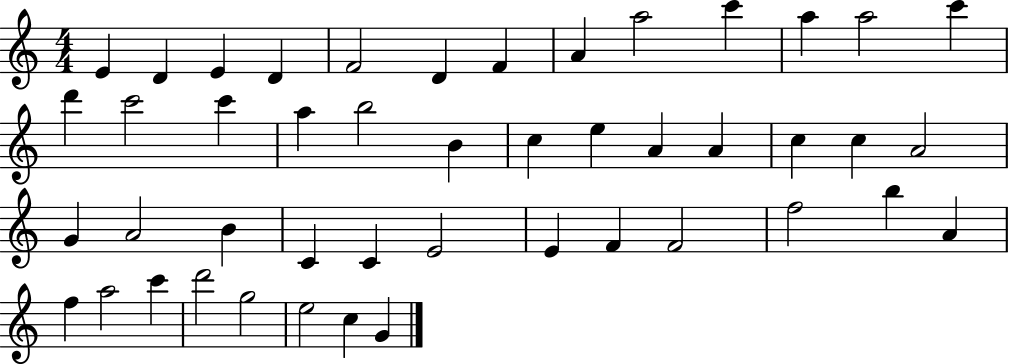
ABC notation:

X:1
T:
M:4/4
L:1/8
K:C
E2 D2 E2 D2 | F4 D2 F2 | A2 a4 c'2 | a2 a4 c'2 |
d'2 c'4 c'2 | a2 b4 B2 | c2 e2 A2 A2 | c2 c2 A4 |
G2 A4 B2 | C2 C2 E4 | E2 F2 F4 | f4 b2 A2 |
f2 a4 c'2 | d'4 g4 | e4 c2 G2 |]